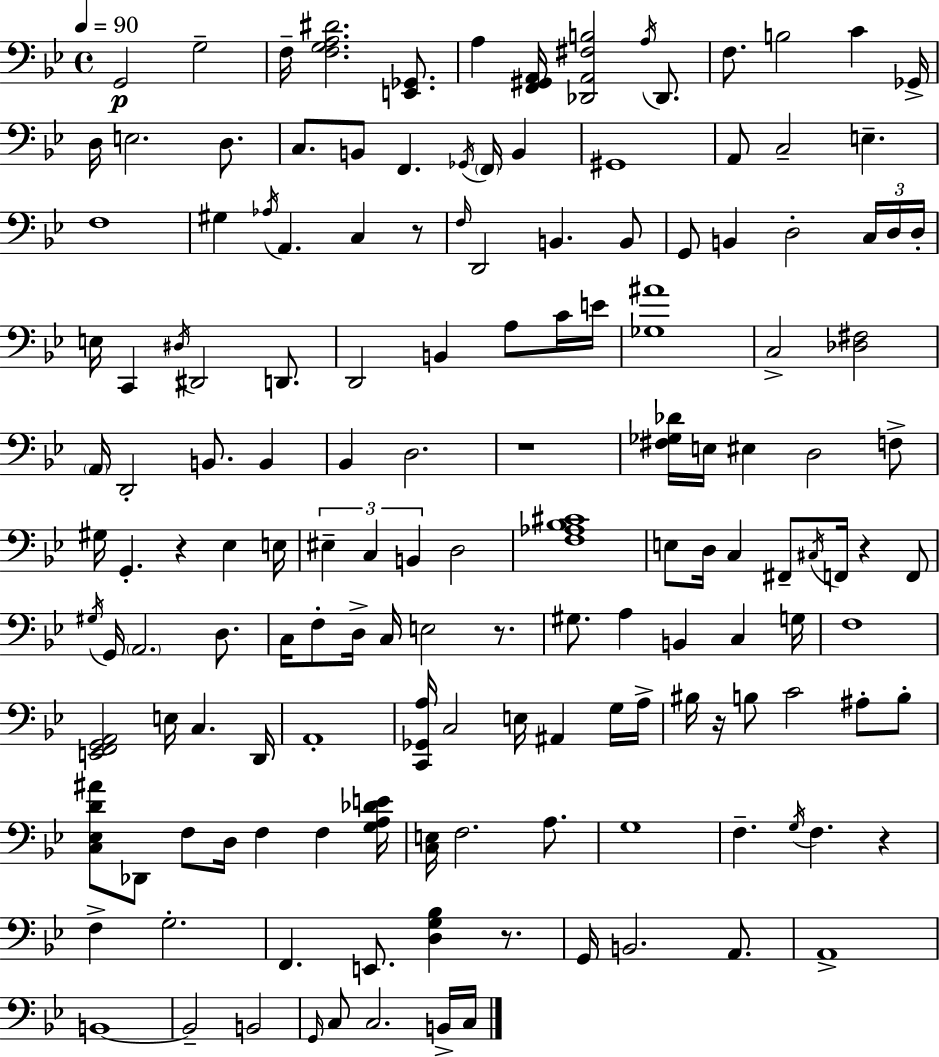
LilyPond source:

{
  \clef bass
  \time 4/4
  \defaultTimeSignature
  \key bes \major
  \tempo 4 = 90
  g,2\p g2-- | f16-- <f g a dis'>2. <e, ges,>8. | a4 <f, gis, a,>16 <des, a, fis b>2 \acciaccatura { a16 } des,8. | f8. b2 c'4 ges,16-> | \break d16 e2. d8. | c8. b,8 f,4. \acciaccatura { ges,16 } \parenthesize f,16 b,4 | gis,1 | a,8 c2-- e4.-- | \break f1 | gis4 \acciaccatura { aes16 } a,4. c4 r8 | \grace { f16 } d,2 b,4. b,8 | g,8 b,4 d2-. \tuplet 3/2 { c16 d16 d16-. } | \break e16 c,4 \acciaccatura { dis16 } dis,2 d,8. | d,2 b,4 a8 c'16 e'16 | <ges ais'>1 | c2-> <des fis>2 | \break \parenthesize a,16 d,2-. b,8. b,4 | bes,4 d2. | r1 | <fis ges des'>16 e16 eis4 d2 f8-> | \break gis16 g,4.-. r4 ees4 e16 | \tuplet 3/2 { eis4-- c4 b,4 } d2 | <f aes bes cis'>1 | e8 d16 c4 fis,8-- \acciaccatura { cis16 } f,16 r4 f,8 | \break \acciaccatura { gis16 } g,16 \parenthesize a,2. d8. | c16 f8-. d16-> c16 e2 r8. | gis8. a4 b,4 c4 g16 | f1 | \break <e, f, g, a,>2 e16 c4. d,16 | a,1-. | <c, ges, a>16 c2 e16 ais,4 g16 a16-> | bis16 r16 b8 c'2 ais8-. b8-. | \break <c ees d' ais'>8 des,8 f8 d16 f4 f4 <g a des' e'>16 | <c e>16 f2. a8. | g1 | f4.-- \acciaccatura { g16 } f4. r4 | \break f4-> g2.-. | f,4. e,8. <d g bes>4 r8. | g,16 b,2. a,8. | a,1-> | \break b,1~ | b,2-- b,2 | \grace { g,16 } c8 c2. b,16-> c16 | \bar "|."
}